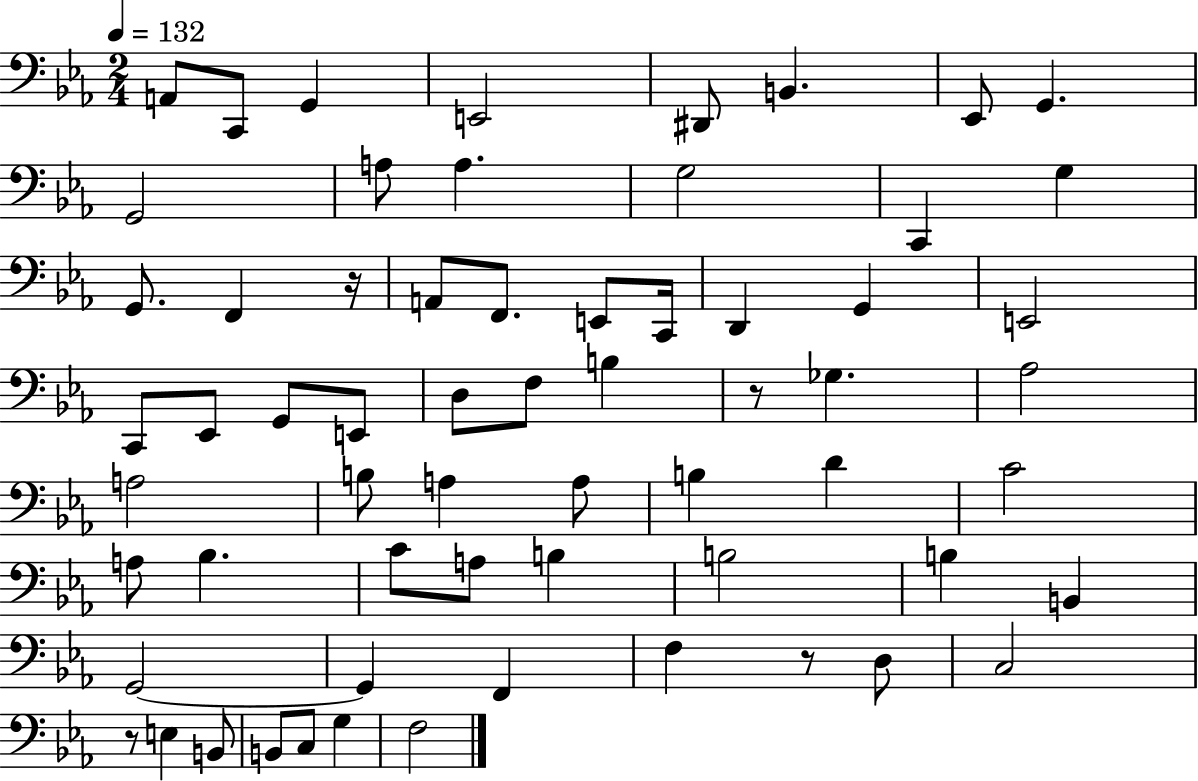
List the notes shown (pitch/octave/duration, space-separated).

A2/e C2/e G2/q E2/h D#2/e B2/q. Eb2/e G2/q. G2/h A3/e A3/q. G3/h C2/q G3/q G2/e. F2/q R/s A2/e F2/e. E2/e C2/s D2/q G2/q E2/h C2/e Eb2/e G2/e E2/e D3/e F3/e B3/q R/e Gb3/q. Ab3/h A3/h B3/e A3/q A3/e B3/q D4/q C4/h A3/e Bb3/q. C4/e A3/e B3/q B3/h B3/q B2/q G2/h G2/q F2/q F3/q R/e D3/e C3/h R/e E3/q B2/e B2/e C3/e G3/q F3/h